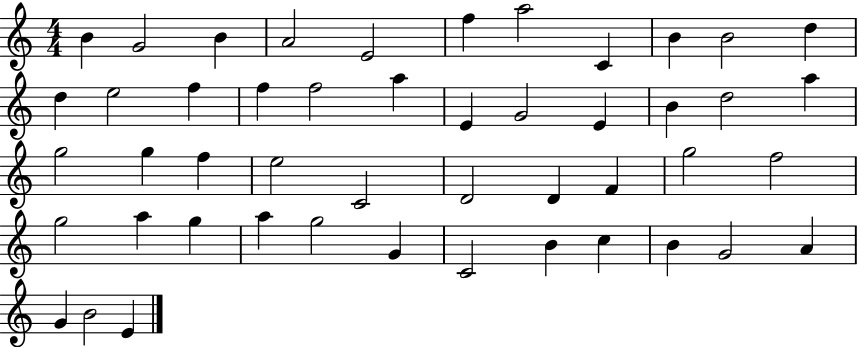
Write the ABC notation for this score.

X:1
T:
M:4/4
L:1/8
K:C
B2 G4 B2 | A4 E4 | f2 a4 C2 | B2 B4 d2 |
d2 e4 f2 | f2 f4 a2 | E2 G4 E2 | B2 d4 a2 |
g4 g2 f2 | e4 C4 | D4 D2 F2 | g4 f4 |
g4 a2 g2 | a2 g4 G2 | C4 B2 c2 | B2 G4 A2 |
G2 B4 E2 |]